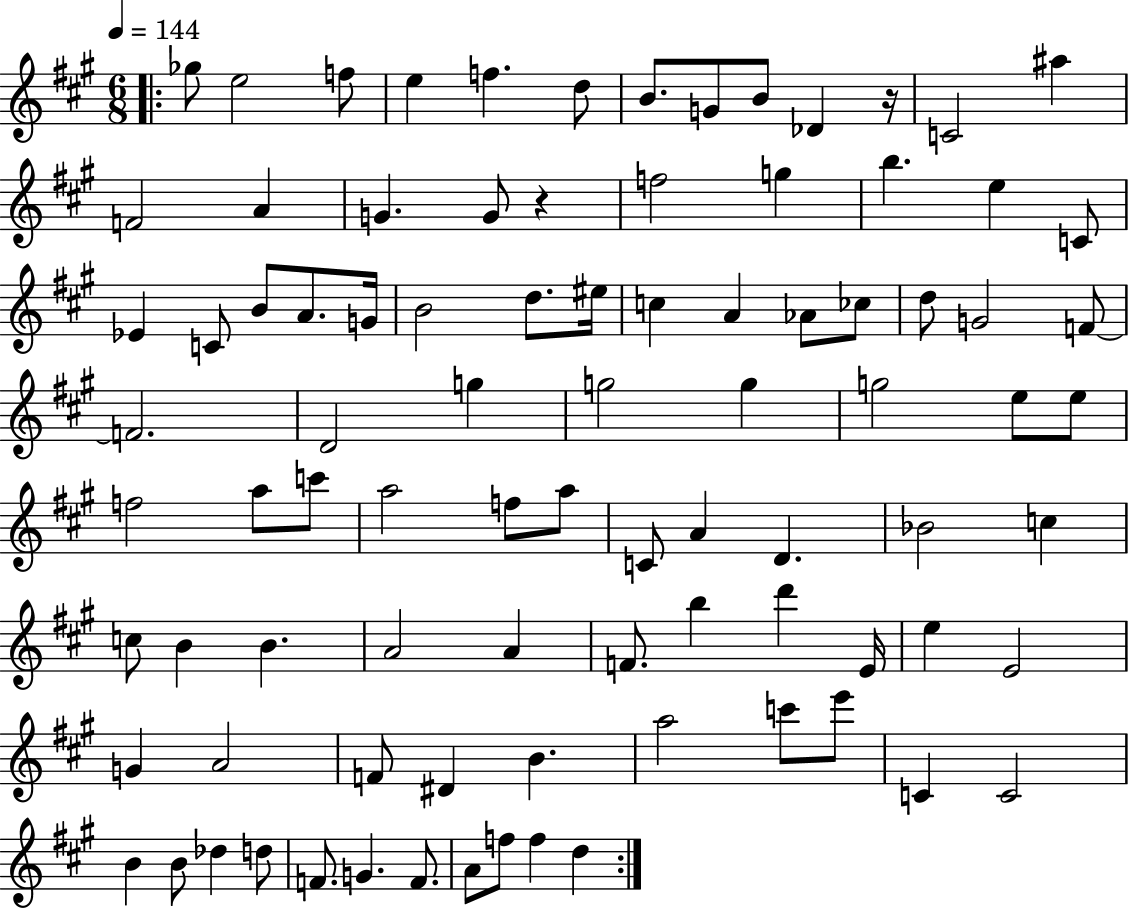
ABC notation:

X:1
T:
M:6/8
L:1/8
Q:1/4=144
K:A
|: _g e4 =f | e2 =f3 d | B3/2 =G B _D2 z/2 | =C4 ^a2 |
=F4 A2 | =G3 =G z2 | =f4 =g2 | b3 e2 =C |
_E2 =C B A3/2 =G/2 | B4 d3/2 ^e/2 | =c2 A2 _A _c | d =G4 =F- |
=F6 | D4 =g2 | =g4 =g2 | =g4 e e |
=f4 a =c' | a4 =f a | =C A2 D3 | _B4 =c2 |
=c B2 B3 | A4 A2 | =F3/2 b2 d'2 E/2 | e2 E4 |
=G2 A4 | =F ^D2 B3 | a4 =c' e' | =C2 =C4 |
B2 B _d2 =d | =F3/2 =G3 =F3/2 | A =f =f2 d2 :|